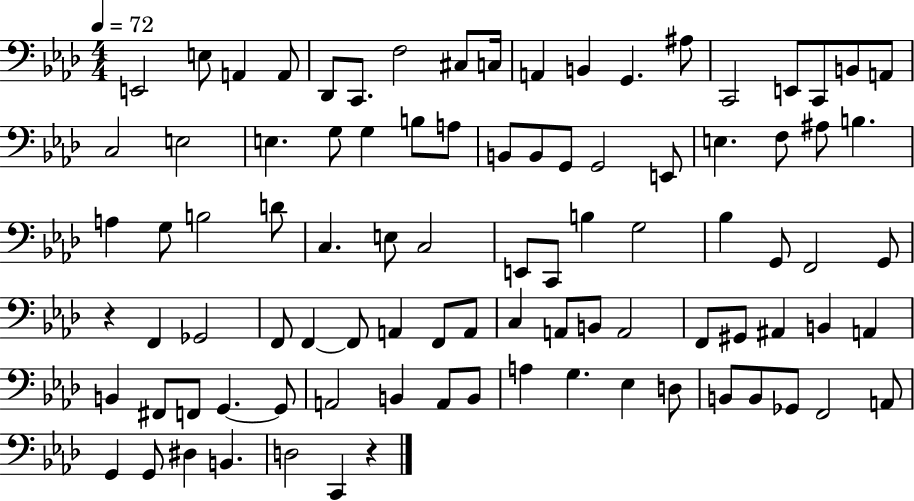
X:1
T:
M:4/4
L:1/8
Q:1/4=72
K:Ab clef=bass
=E,,4 =E, =A,,2 =A,, | D,, C,,3/2 F,4 ^C, =C,/2 | =A,,2 =B,,2 G,,3 ^A, | C,,4 =E,, C,, =B,, =A,, |
C,4 =E,4 | =E,3 G, G,2 =B, =A, | =B,, =B,, G,, G,,4 =E,, | =E,3 F, ^A, =B,3 |
=A,2 G, =B,4 =D | C,3 =E, C,4 | =E,, C,, =B,2 G,4 | B,2 G,, F,,4 G,, |
z2 F,,2 _G,,4 | F,, F,,2- F,, =A,,2 F,, =A,, | C,2 =A,, =B,, =A,,4 | F,, ^G,, ^A,,2 =B,,2 =A,,2 |
=B,,2 ^F,, =F,, G,,3- G,, | =A,,4 =B,,2 =A,, =B,, | =A,2 G,3 E,2 =D, | =B,, =B,, _G,, F,,4 =A,, |
G,,2 G,, ^D,2 =B,,3 | =D,4 C,,2 z2 |]